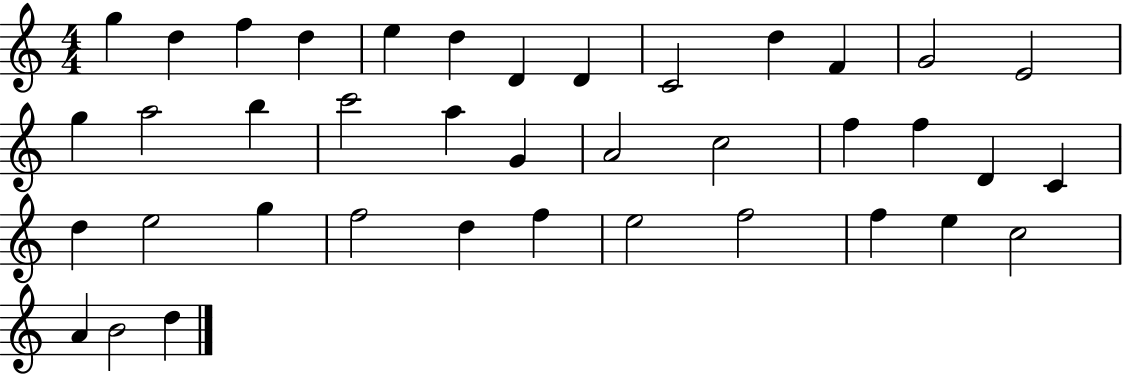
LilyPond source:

{
  \clef treble
  \numericTimeSignature
  \time 4/4
  \key c \major
  g''4 d''4 f''4 d''4 | e''4 d''4 d'4 d'4 | c'2 d''4 f'4 | g'2 e'2 | \break g''4 a''2 b''4 | c'''2 a''4 g'4 | a'2 c''2 | f''4 f''4 d'4 c'4 | \break d''4 e''2 g''4 | f''2 d''4 f''4 | e''2 f''2 | f''4 e''4 c''2 | \break a'4 b'2 d''4 | \bar "|."
}